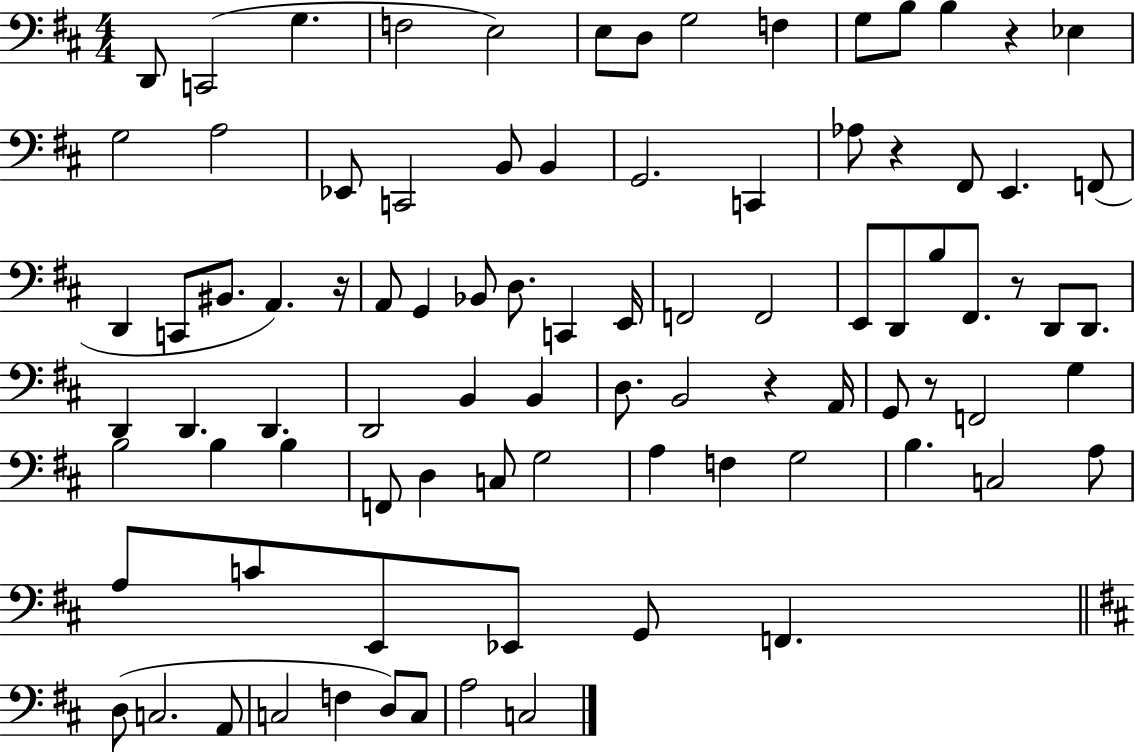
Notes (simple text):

D2/e C2/h G3/q. F3/h E3/h E3/e D3/e G3/h F3/q G3/e B3/e B3/q R/q Eb3/q G3/h A3/h Eb2/e C2/h B2/e B2/q G2/h. C2/q Ab3/e R/q F#2/e E2/q. F2/e D2/q C2/e B#2/e. A2/q. R/s A2/e G2/q Bb2/e D3/e. C2/q E2/s F2/h F2/h E2/e D2/e B3/e F#2/e. R/e D2/e D2/e. D2/q D2/q. D2/q. D2/h B2/q B2/q D3/e. B2/h R/q A2/s G2/e R/e F2/h G3/q B3/h B3/q B3/q F2/e D3/q C3/e G3/h A3/q F3/q G3/h B3/q. C3/h A3/e A3/e C4/e E2/e Eb2/e G2/e F2/q. D3/e C3/h. A2/e C3/h F3/q D3/e C3/e A3/h C3/h